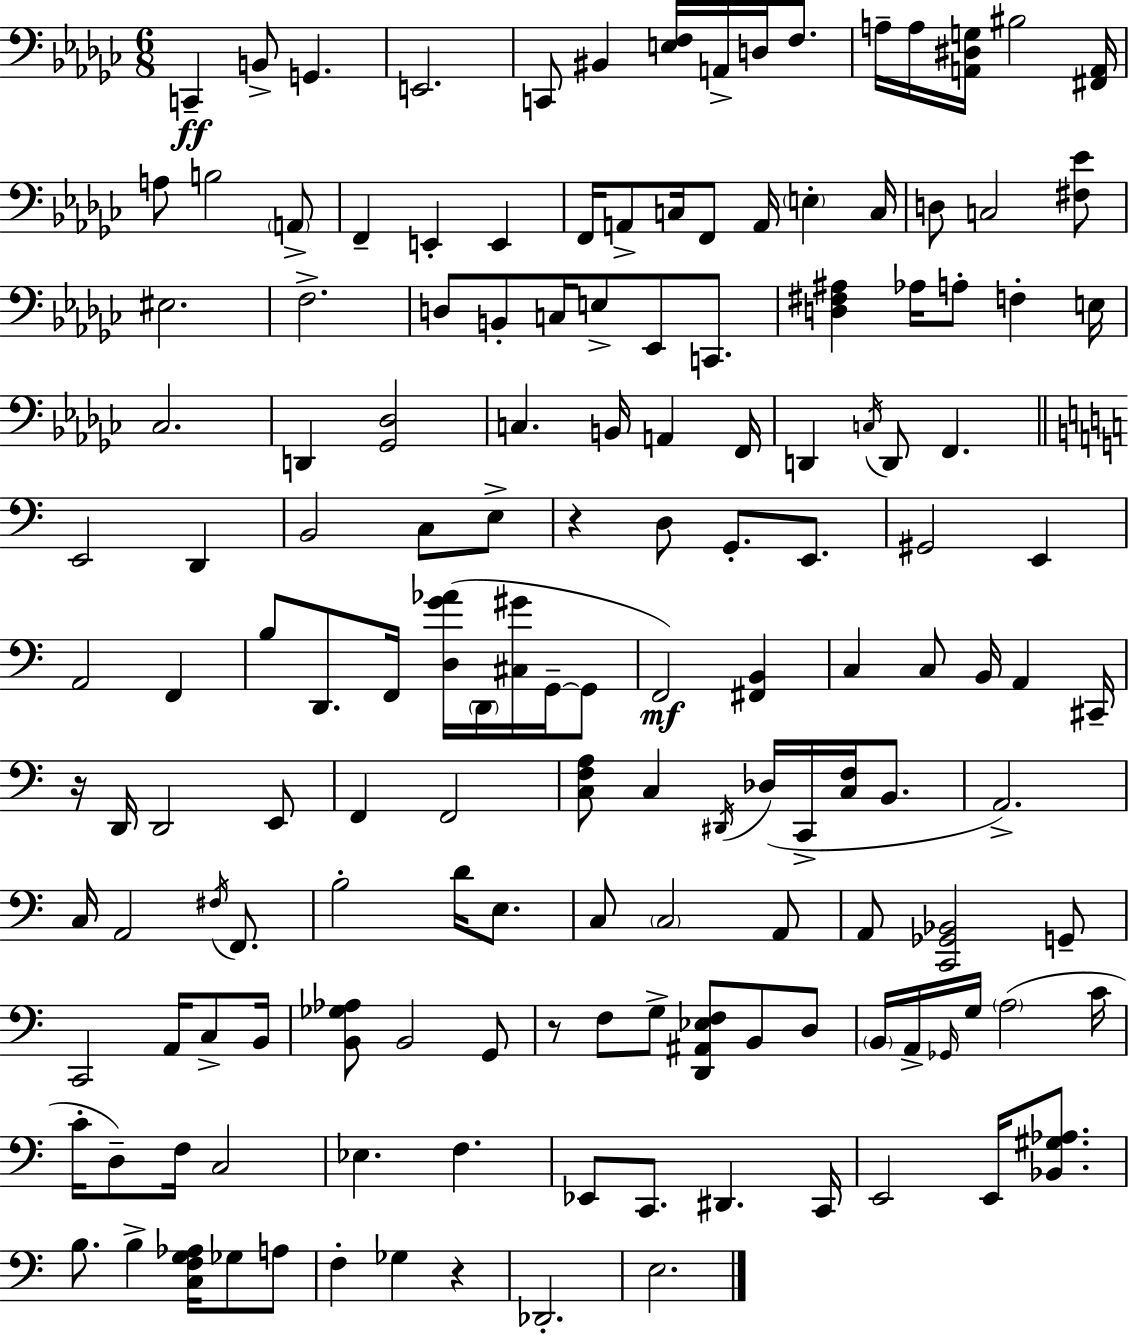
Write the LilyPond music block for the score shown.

{
  \clef bass
  \numericTimeSignature
  \time 6/8
  \key ees \minor
  c,4--\ff b,8-> g,4. | e,2. | c,8 bis,4 <e f>16 a,16-> d16 f8. | a16-- a16 <a, dis g>16 bis2 <fis, a,>16 | \break a8 b2 \parenthesize a,8-> | f,4-- e,4-. e,4 | f,16 a,8-> c16 f,8 a,16 \parenthesize e4-. c16 | d8 c2 <fis ees'>8 | \break eis2. | f2.-> | d8 b,8-. c16 e8-> ees,8 c,8. | <d fis ais>4 aes16 a8-. f4-. e16 | \break ces2. | d,4 <ges, des>2 | c4. b,16 a,4 f,16 | d,4 \acciaccatura { c16 } d,8 f,4. | \break \bar "||" \break \key a \minor e,2 d,4 | b,2 c8 e8-> | r4 d8 g,8.-. e,8. | gis,2 e,4 | \break a,2 f,4 | b8 d,8. f,16 <d g' aes'>16( \parenthesize d,16 <cis gis'>16 g,16--~ g,8 | f,2\mf) <fis, b,>4 | c4 c8 b,16 a,4 cis,16-- | \break r16 d,16 d,2 e,8 | f,4 f,2 | <c f a>8 c4 \acciaccatura { dis,16 } des16( c,16-> <c f>16 b,8. | a,2.->) | \break c16 a,2 \acciaccatura { fis16 } f,8. | b2-. d'16 e8. | c8 \parenthesize c2 a,8 | a,8 <c, ges, bes,>2 g,8-- | \break c,2 a,16 c8-> b,16 | <b, ges aes>8 b,2 g,8 | r8 f8 g8-> <d, ais, ees f>8 b,8 d8 | \parenthesize b,16 a,16-> \grace { ges,16 } g16 \parenthesize a2( c'16 | \break c'16-. d8--) f16 c2 | ees4. f4. | ees,8 c,8. dis,4. c,16 | e,2 e,16 <bes, gis aes>8. | \break b8. b4-> <c f g aes>16 ges8 a8 | f4-. ges4 r4 | des,2.-. | e2. | \break \bar "|."
}